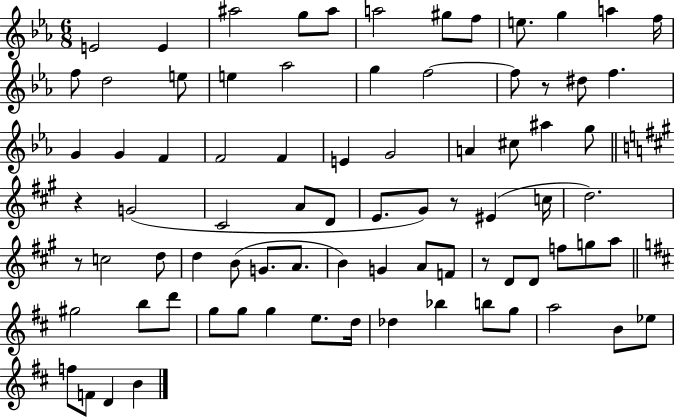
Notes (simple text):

E4/h E4/q A#5/h G5/e A#5/e A5/h G#5/e F5/e E5/e. G5/q A5/q F5/s F5/e D5/h E5/e E5/q Ab5/h G5/q F5/h F5/e R/e D#5/e F5/q. G4/q G4/q F4/q F4/h F4/q E4/q G4/h A4/q C#5/e A#5/q G5/e R/q G4/h C#4/h A4/e D4/e E4/e. G#4/e R/e E#4/q C5/s D5/h. R/e C5/h D5/e D5/q B4/e G4/e. A4/e. B4/q G4/q A4/e F4/e R/e D4/e D4/e F5/e G5/e A5/e G#5/h B5/e D6/e G5/e G5/e G5/q E5/e. D5/s Db5/q Bb5/q B5/e G5/e A5/h B4/e Eb5/e F5/e F4/e D4/q B4/q